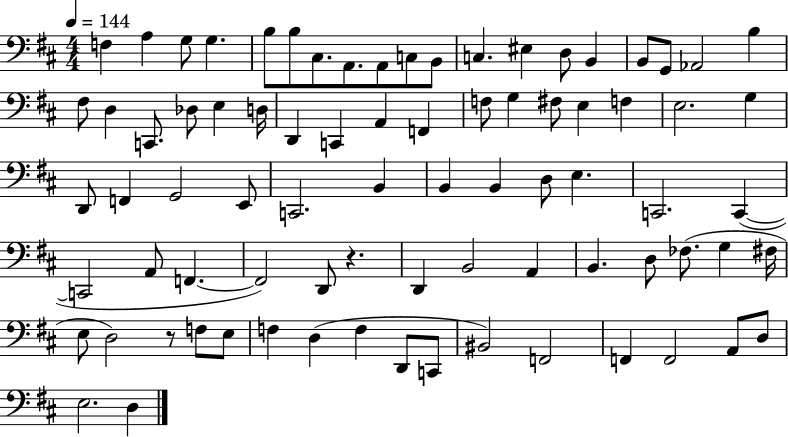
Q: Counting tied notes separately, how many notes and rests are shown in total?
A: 80